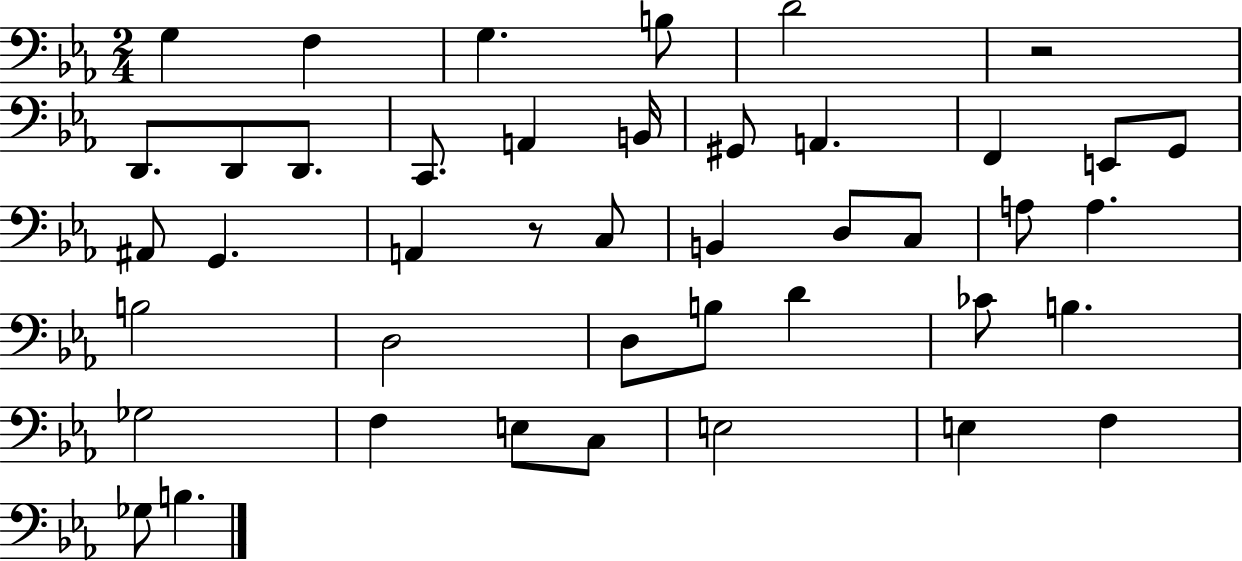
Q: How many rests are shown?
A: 2